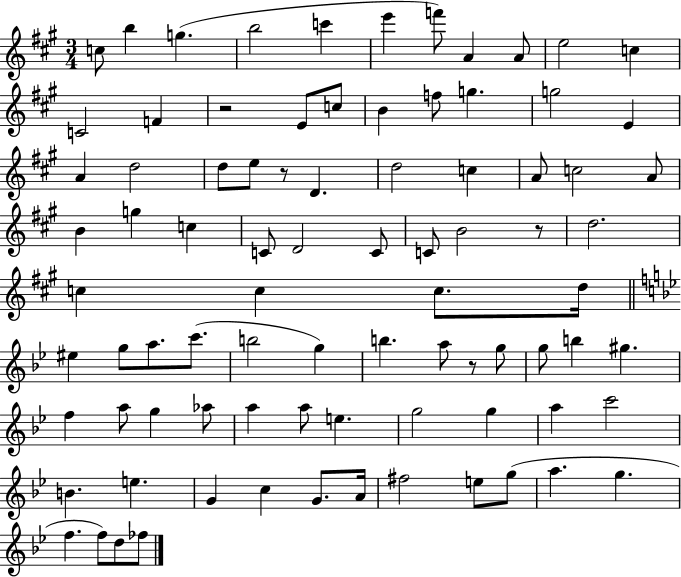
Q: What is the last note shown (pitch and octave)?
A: Fb5